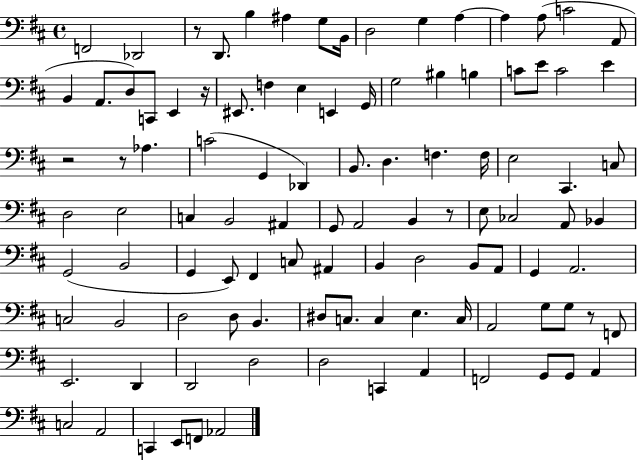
X:1
T:
M:C
L:1/8
K:D clef=bass
=F,,4 _D,,4 | z D,,3/2 B,2 ^A,2 G, B,,/2 | D,4 G,2 A,2- | A,2 (A, =C4 A,, |
B,,2 A,,3/2 D,) =C,, E,,2 z/2 | ^E,,3/2 =F,2 =E,2 =E,,2 G,,/2 | G,4 ^B,2 =B,2 | =C E =C4 E2 |
z4 z _A,3 | (=C4 G,,2 _D,,2) | B,,3/2 D,3 =F,3 =F,/2 | E,4 C,,3 =C, |
D,4 E,4 | =C,2 B,,4 ^A,,2 | G,, A,,4 B,,2 z | E, _C,4 A,, _B,,2 |
(G,,4 B,,4 | G,,2 E,,) F,,2 =C, ^A,,2 | B,,2 D,4 B,, A,, | G,,2 A,,6 |
=C,4 B,,4 | D,4 D, B,,3 | ^D, =C,3/2 =C,2 E,3 =C,/2 | A,,4 G, G, z =F,, |
E,,6 D,,2 | D,,4 D,4 | D,4 =C,,2 A,,2 | =F,,4 G,, G,, A,,2 |
=C,4 A,,4 | =C,,2 E,, =F,, _A,,4 |]